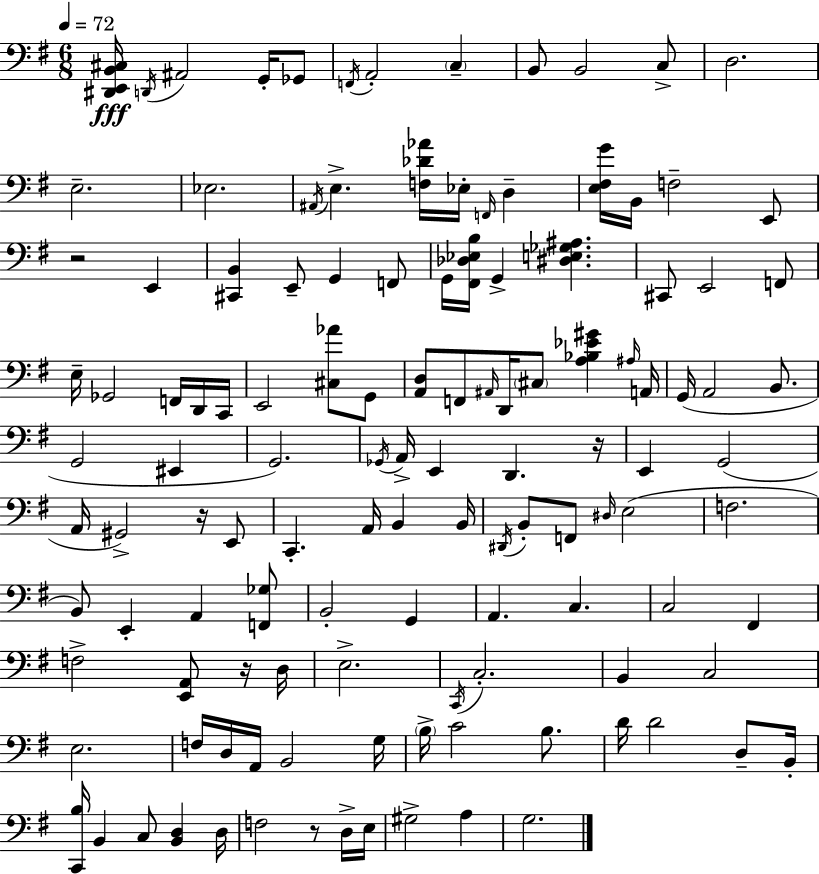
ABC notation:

X:1
T:
M:6/8
L:1/8
Q:1/4=72
K:Em clef=bass
!fff![^D,,E,,B,,^C,]/2 {/=D,,/2} ^A,,4 .G,,/2 _G,, | {/=F,,/2} .A,,4 !tenuto!C,2 | B,, B,,4 !accent!C, | D,6 |
!tenuto!E,6 | _E,6 | {/^A,,/2} !accent!E,3 [=F,_D_A]/2 ._E,/2 {=F,,/2} !tenuto!=D,2 | [E,F,G]/2 B,,/2 !tenuto!=F,4 E,, |
z4 E,,2 | [^C,,B,,]2 !tenuto!E,, G,,2 =F,, | G,,/2 [F,,_D,_E,B,]/2 !accent!G,,2 [^D,=E,_G,^A,]3 | ^C,, E,,4 =F,, |
!tenuto!E,/2 _G,,4 =F,,/2 D,,/2 C,,/2 | E,,4 [^C,_A] G,, | [A,,D,] =F,, {^A,,/2} D,,/2 ^C, [=A,_B,_E^G]2 {^A,/2} =A,,/2 | (G,,/2 A,,4 B,,3/2 |
G,,4 ^E,,2 | G,,6) | {/_G,,/2} !accent!A,,/2 E,,2 D,,3 z/2 | E,,2 (G,,4 |
A,,/2 !accent!^G,,4) z/2 E,, | .C,,3 A,,/2 B,,2 B,,/2 | {/^D,,/2} .B,, =F,, {^D,/2} (E,4 | =F,6 |
B,,) .E,,2 A,,2 [=F,,_G,] | .B,,4 G,,2 | A,,3 C,3 | C,4 F,,2 |
!accent!=F,4 [E,,A,,] z/2 D,/2 | !accent!E,6 | {/C,,/2} .C,6 | B,,2 C,4 |
E,6 | =F,/2 D,/2 A,,/2 B,,4 G,/2 | !accent!B,/2 C4 B,3/2 | D/2 D4 !tenuto!D, .B,,/2 |
[C,,B,]/2 B,,2 C, [B,,D,]2 D,/2 | =F,4 z !accent!D,/2 E,/2 | !accent!^G,4 A,2 | G,6 |]